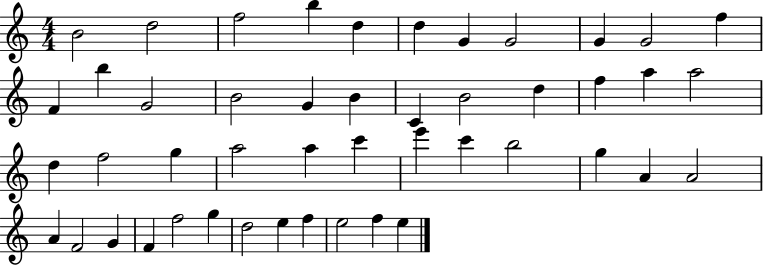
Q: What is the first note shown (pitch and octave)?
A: B4